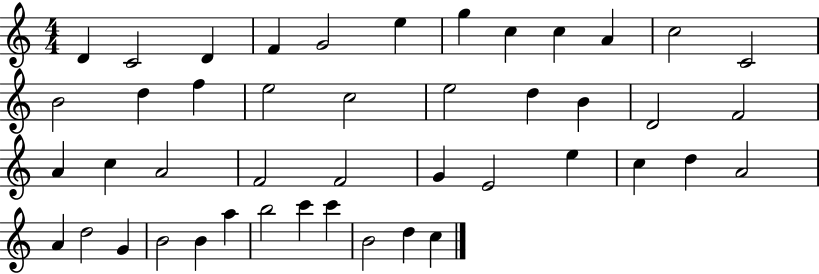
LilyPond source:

{
  \clef treble
  \numericTimeSignature
  \time 4/4
  \key c \major
  d'4 c'2 d'4 | f'4 g'2 e''4 | g''4 c''4 c''4 a'4 | c''2 c'2 | \break b'2 d''4 f''4 | e''2 c''2 | e''2 d''4 b'4 | d'2 f'2 | \break a'4 c''4 a'2 | f'2 f'2 | g'4 e'2 e''4 | c''4 d''4 a'2 | \break a'4 d''2 g'4 | b'2 b'4 a''4 | b''2 c'''4 c'''4 | b'2 d''4 c''4 | \break \bar "|."
}